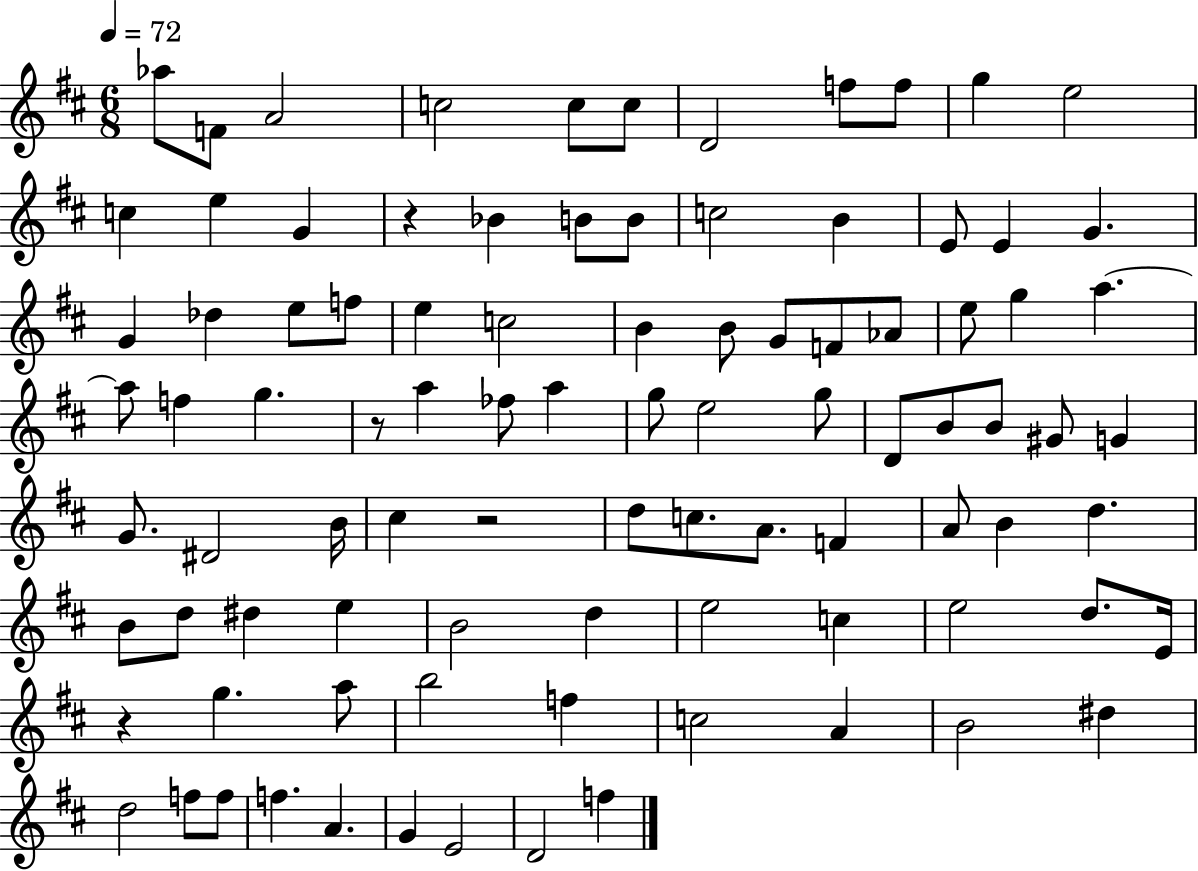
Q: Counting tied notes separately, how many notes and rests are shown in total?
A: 93